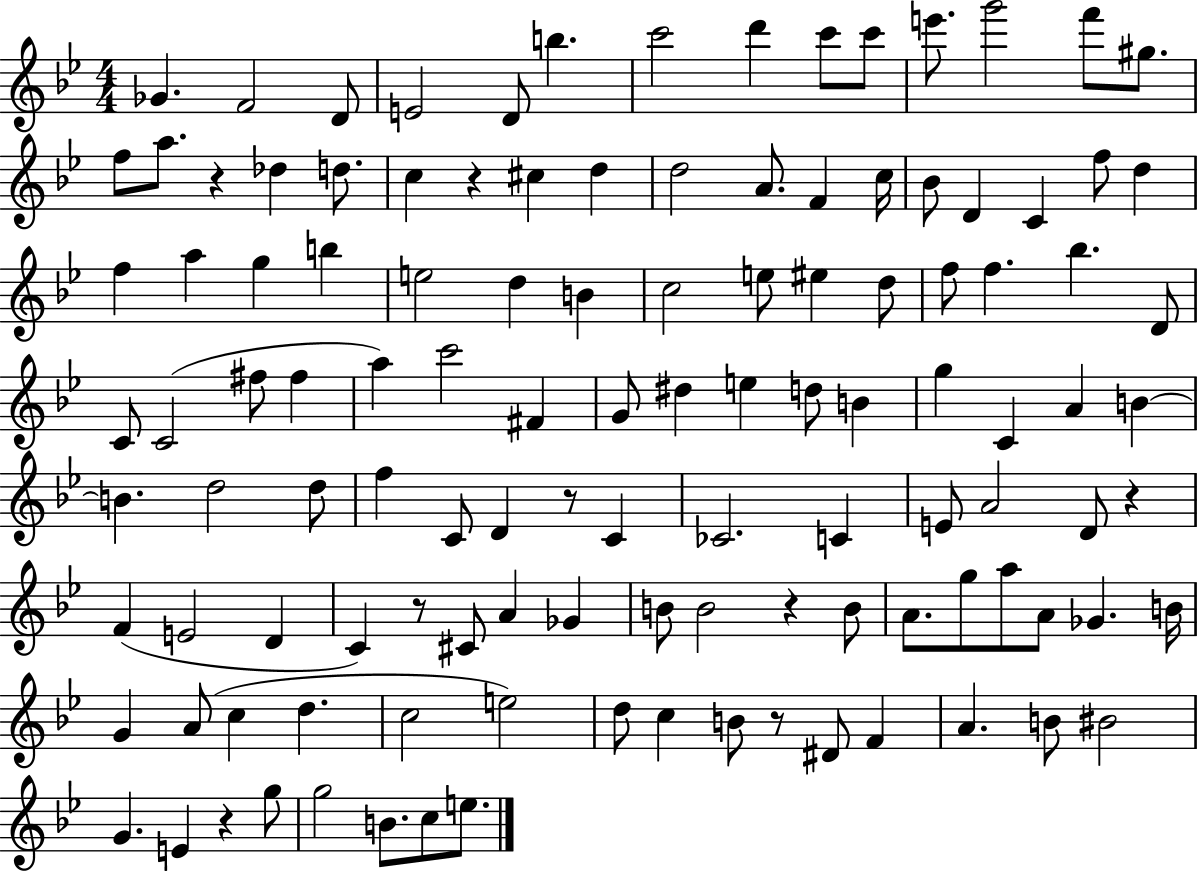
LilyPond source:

{
  \clef treble
  \numericTimeSignature
  \time 4/4
  \key bes \major
  ges'4. f'2 d'8 | e'2 d'8 b''4. | c'''2 d'''4 c'''8 c'''8 | e'''8. g'''2 f'''8 gis''8. | \break f''8 a''8. r4 des''4 d''8. | c''4 r4 cis''4 d''4 | d''2 a'8. f'4 c''16 | bes'8 d'4 c'4 f''8 d''4 | \break f''4 a''4 g''4 b''4 | e''2 d''4 b'4 | c''2 e''8 eis''4 d''8 | f''8 f''4. bes''4. d'8 | \break c'8 c'2( fis''8 fis''4 | a''4) c'''2 fis'4 | g'8 dis''4 e''4 d''8 b'4 | g''4 c'4 a'4 b'4~ | \break b'4. d''2 d''8 | f''4 c'8 d'4 r8 c'4 | ces'2. c'4 | e'8 a'2 d'8 r4 | \break f'4( e'2 d'4 | c'4) r8 cis'8 a'4 ges'4 | b'8 b'2 r4 b'8 | a'8. g''8 a''8 a'8 ges'4. b'16 | \break g'4 a'8( c''4 d''4. | c''2 e''2) | d''8 c''4 b'8 r8 dis'8 f'4 | a'4. b'8 bis'2 | \break g'4. e'4 r4 g''8 | g''2 b'8. c''8 e''8. | \bar "|."
}